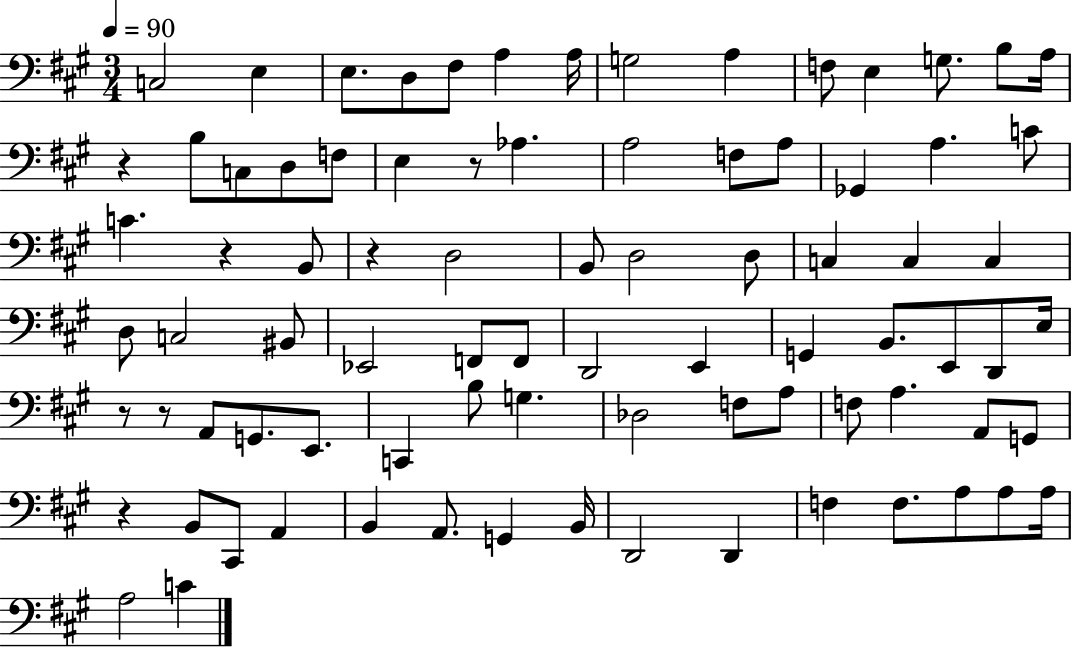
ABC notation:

X:1
T:
M:3/4
L:1/8
Q:1/4=90
K:A clef=bass
=C,4 E,2 | E,3/2 D, F, A,2 A,/2 | =G,4 A,2 | =F, E,2 =G,3/2 B, A,/2 |
z2 B, =C, D, =F, | E,2 z _A,3 | A,4 =F, A, | _G,,2 A,3 =C |
=C3 z2 B,, | z2 D,4 | B,, D,4 D, | =C,2 =C,2 =C,2 |
D, =C,4 ^B,, | _E,,4 =F,, =F,, | D,,4 E,,2 | =G,,2 B,,3/2 E,, D,, E,/2 |
z z A,, =G,,3/2 E,,3/2 | =C,,2 B, =G,3 | _D,4 =F, A, | =F, A,3 A,, =G,, |
z2 B,, C,, A,,2 | B,,2 A,,3/2 =G,,2 B,,/2 | D,,4 D,,2 | =F,2 =F,3/2 A, A, A,/2 |
A,4 =C2 |]